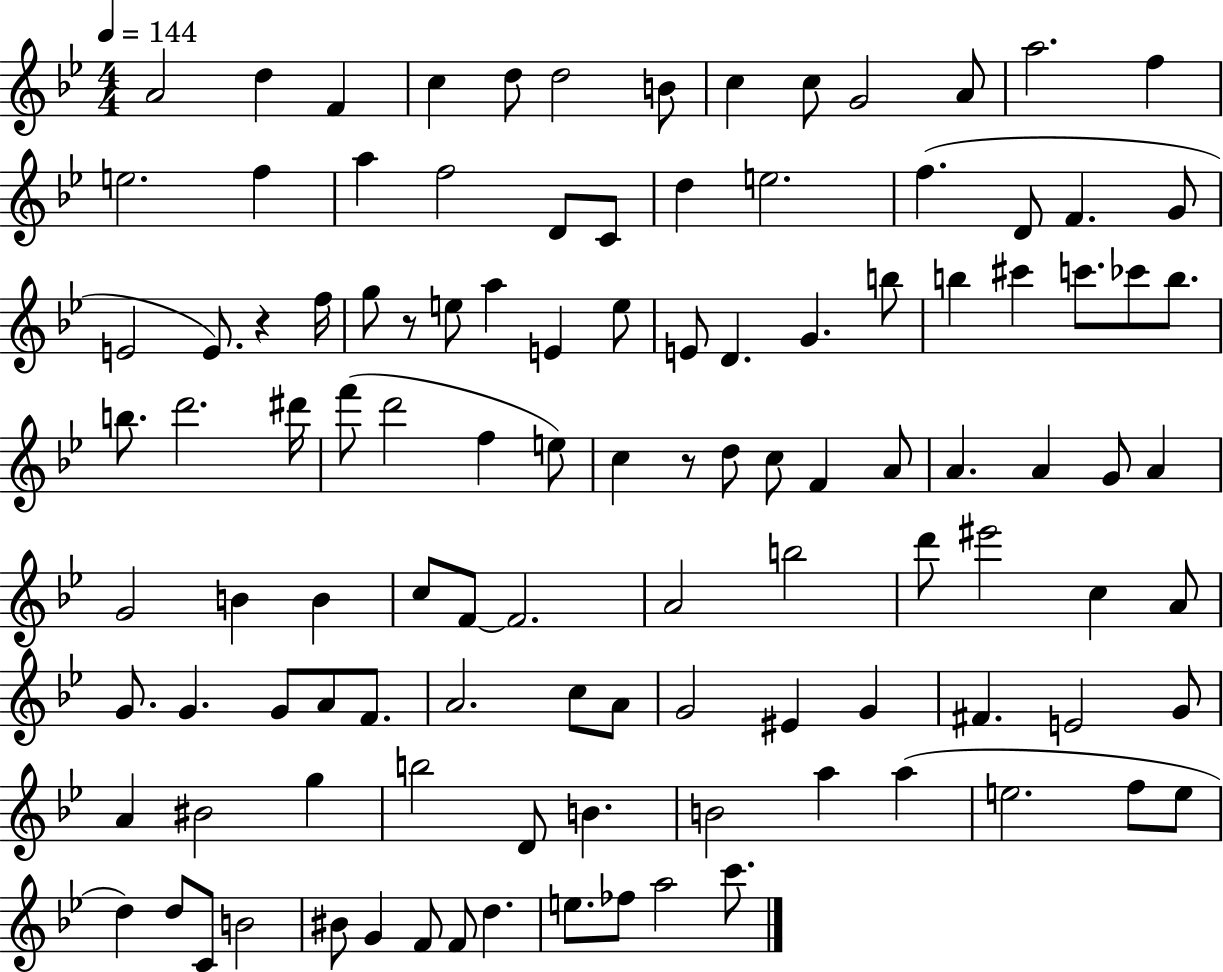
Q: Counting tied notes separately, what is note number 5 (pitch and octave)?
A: D5